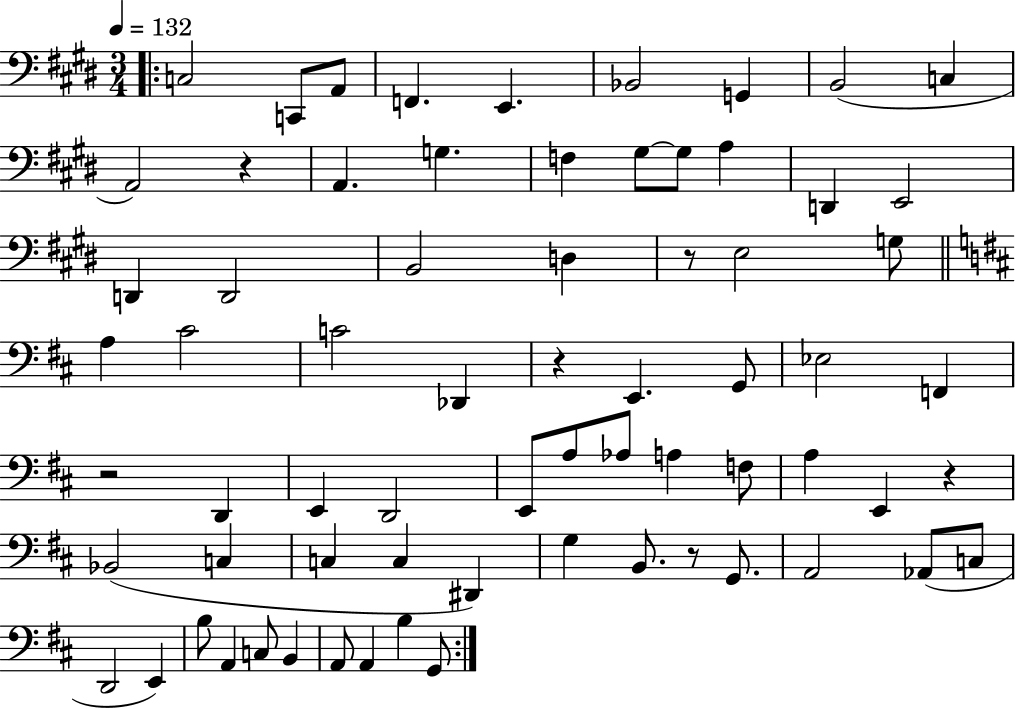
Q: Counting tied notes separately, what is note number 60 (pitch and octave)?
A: A2